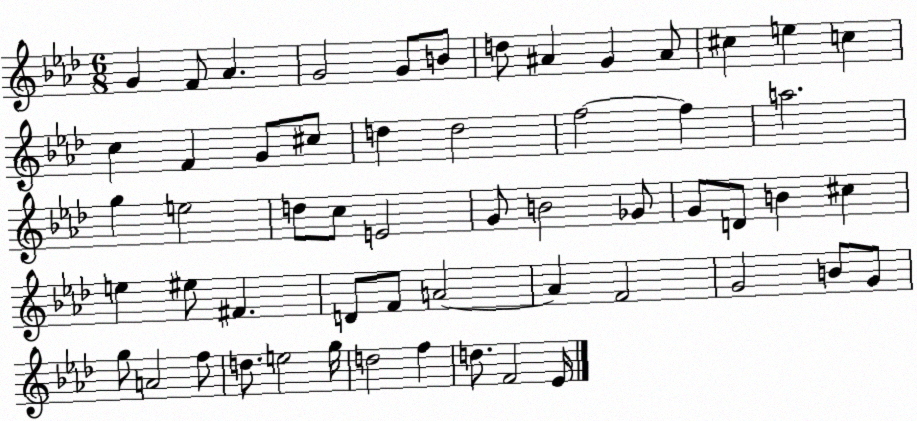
X:1
T:
M:6/8
L:1/8
K:Ab
G2 F A3 | G4 G =B | =d ^A2 G2 ^A | ^c2 =e2 =c2 |
c2 F2 G ^c | =d2 =d4 | f4- f2 | =a6 |
g2 =e4 | =d c =E4 | G =B4 _G | G =D =B2 ^c2 |
=e2 ^e ^F3 | =D F =A4- | =A2 F4 | G4 =B G |
g =A4 f | =d3/2 =e4 g/2 | =d4 f2 | =d3/2 F4 E/2 |]